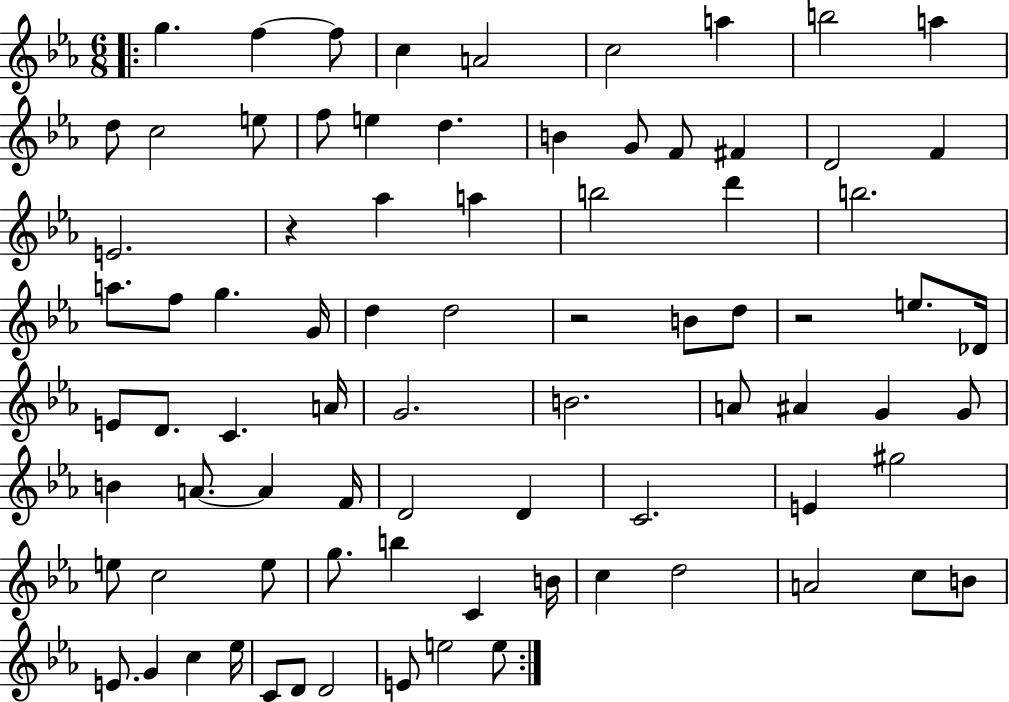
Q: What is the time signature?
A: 6/8